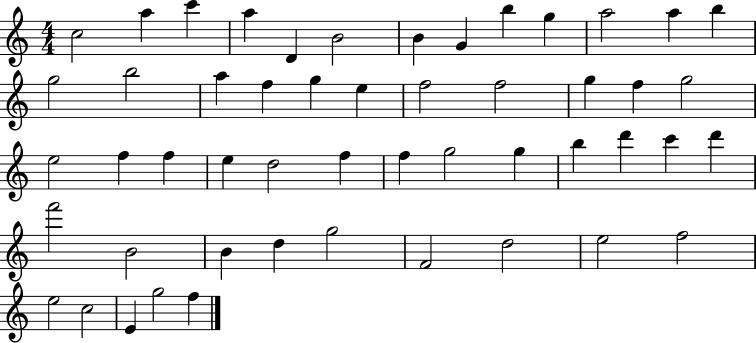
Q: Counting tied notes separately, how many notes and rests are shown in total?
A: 51